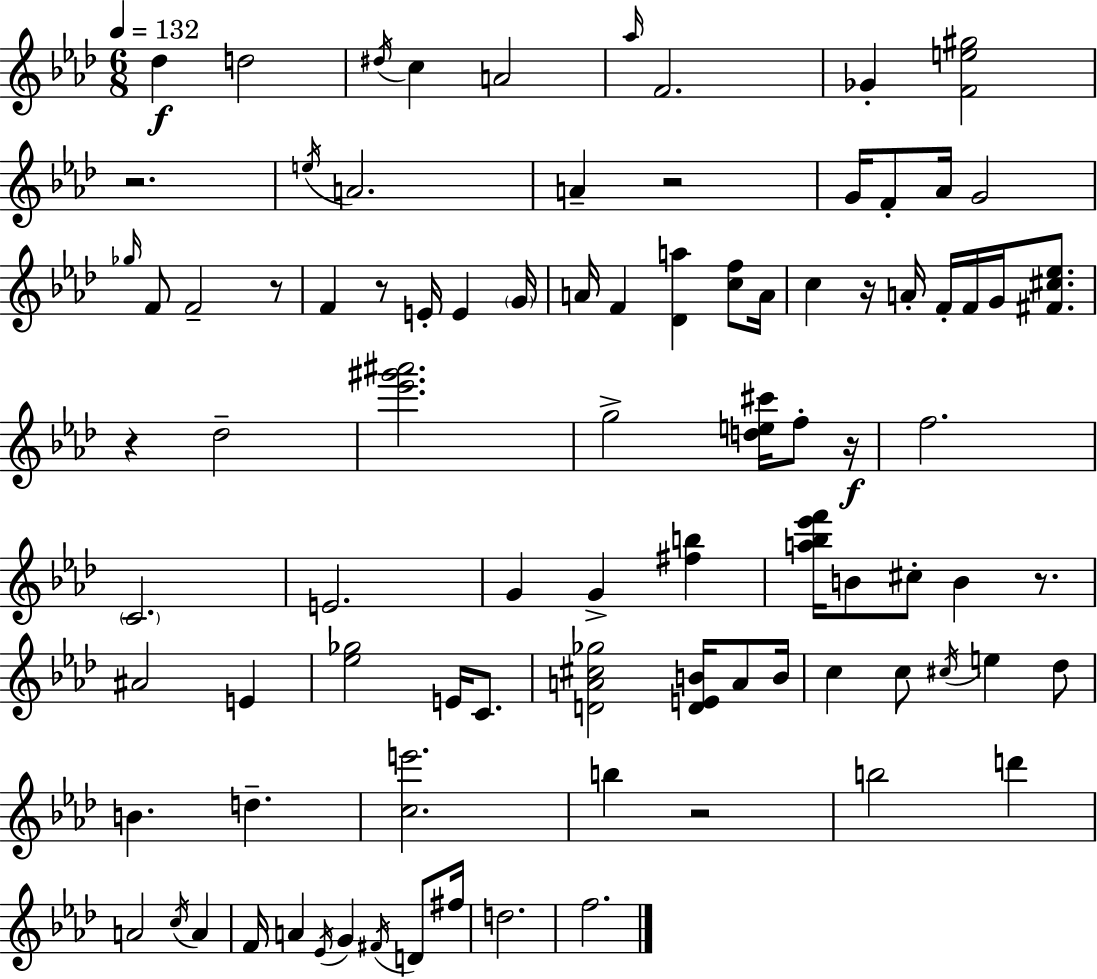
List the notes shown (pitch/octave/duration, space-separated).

Db5/q D5/h {D#5/s} C5/q A4/h {Ab5/s} F4/h. Gb4/q [F4,E5,G#5]/h R/h. {E5/s} A4/h. A4/q R/h G4/s F4/e Ab4/s G4/h {Gb5/s} F4/e F4/h R/e F4/q R/e E4/s E4/q G4/s A4/s F4/q [Db4,A5]/q [C5,F5]/e A4/s C5/q R/s A4/s F4/s F4/s G4/s [F#4,C#5,Eb5]/e. R/q Db5/h [Eb6,G#6,A#6]/h. G5/h [D5,E5,C#6]/s F5/e R/s F5/h. C4/h. E4/h. G4/q G4/q [F#5,B5]/q [A5,Bb5,Eb6,F6]/s B4/e C#5/e B4/q R/e. A#4/h E4/q [Eb5,Gb5]/h E4/s C4/e. [D4,A4,C#5,Gb5]/h [D4,E4,B4]/s A4/e B4/s C5/q C5/e {C#5/s} E5/q Db5/e B4/q. D5/q. [C5,E6]/h. B5/q R/h B5/h D6/q A4/h {C5/s} A4/q F4/s A4/q {Eb4/s} G4/q {F#4/s} D4/e F#5/s D5/h. F5/h.